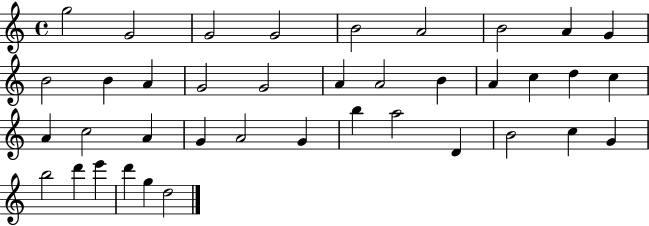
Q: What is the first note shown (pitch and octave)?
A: G5